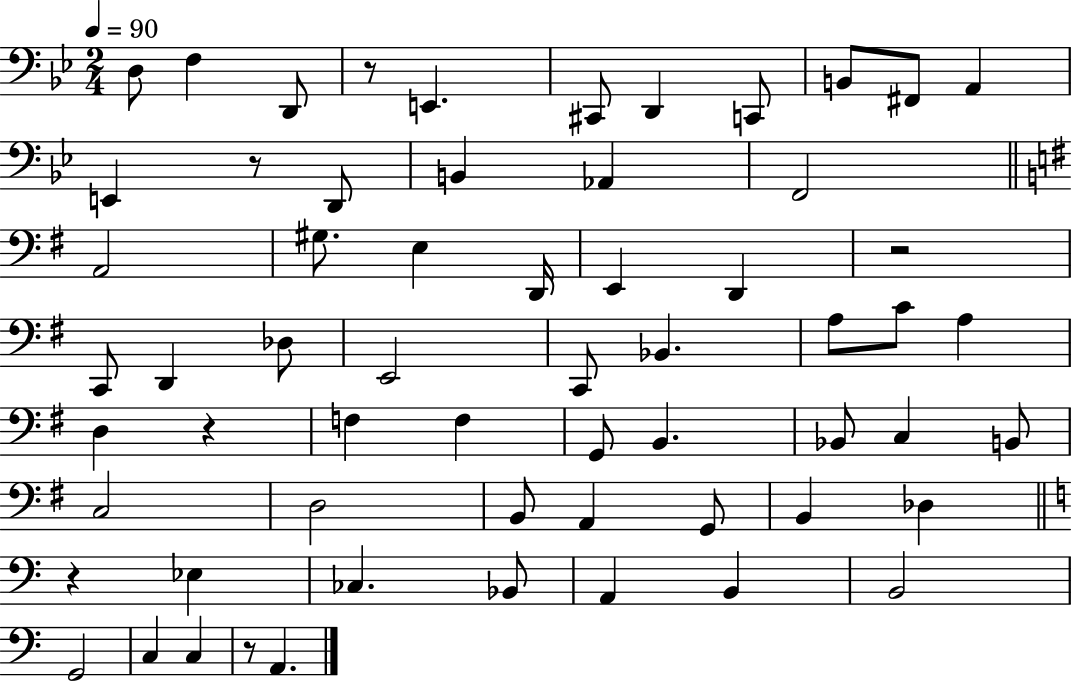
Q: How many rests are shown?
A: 6